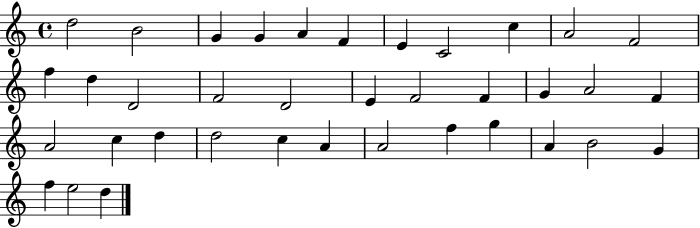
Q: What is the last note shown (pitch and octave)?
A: D5